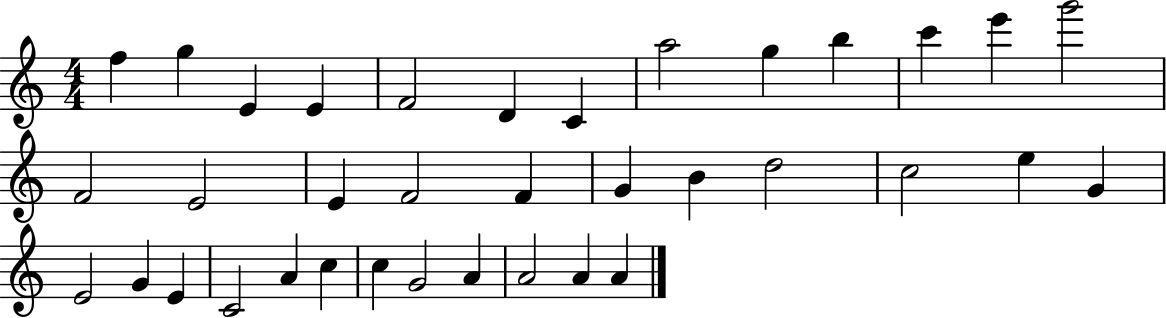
F5/q G5/q E4/q E4/q F4/h D4/q C4/q A5/h G5/q B5/q C6/q E6/q G6/h F4/h E4/h E4/q F4/h F4/q G4/q B4/q D5/h C5/h E5/q G4/q E4/h G4/q E4/q C4/h A4/q C5/q C5/q G4/h A4/q A4/h A4/q A4/q